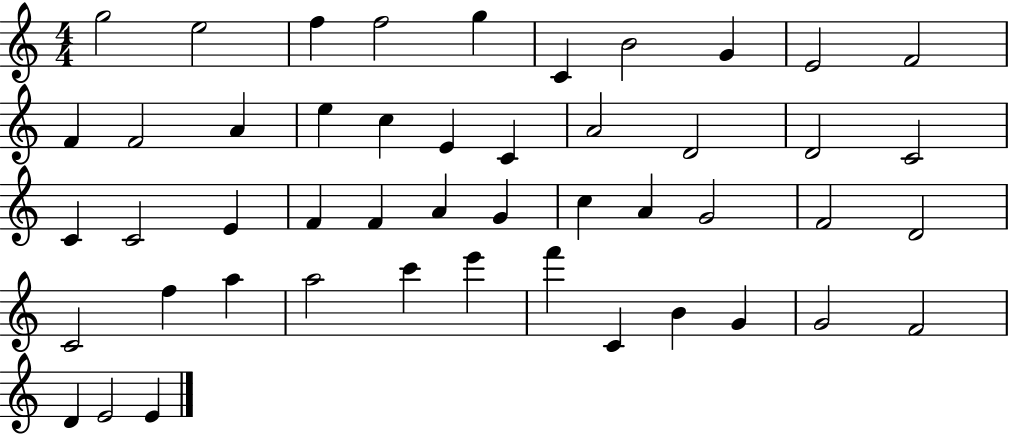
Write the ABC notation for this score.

X:1
T:
M:4/4
L:1/8
K:C
g4 e4 | f2 f4 g2 | C2 B4 G2 | E4 F4 |
F2 F4 A2 | e2 c2 E2 C2 | A4 D4 | D4 C4 |
C2 C4 E2 | F2 F2 A2 G2 | c2 A2 G4 | F4 D4 |
C4 f2 a2 | a4 c'2 e'2 | f'2 C2 B2 G2 | G4 F4 |
D2 E4 E2 |]